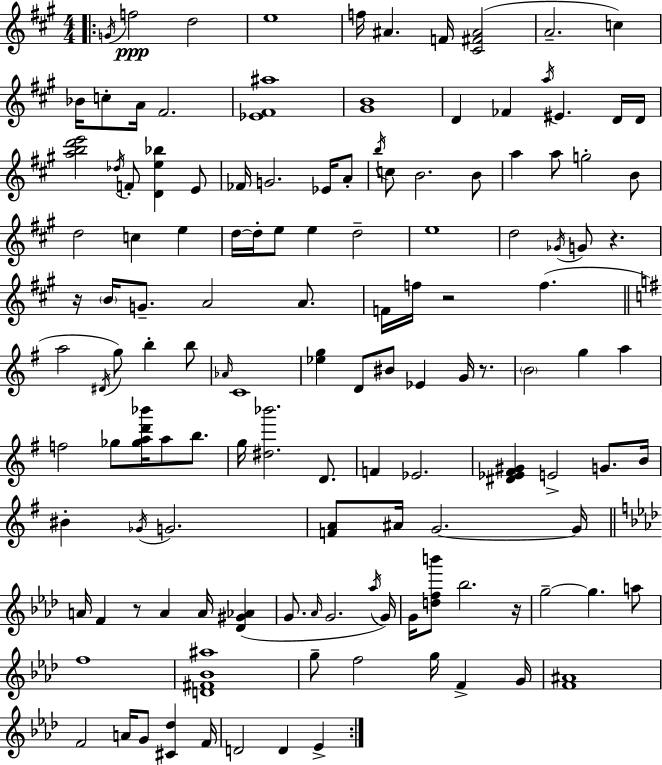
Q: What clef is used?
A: treble